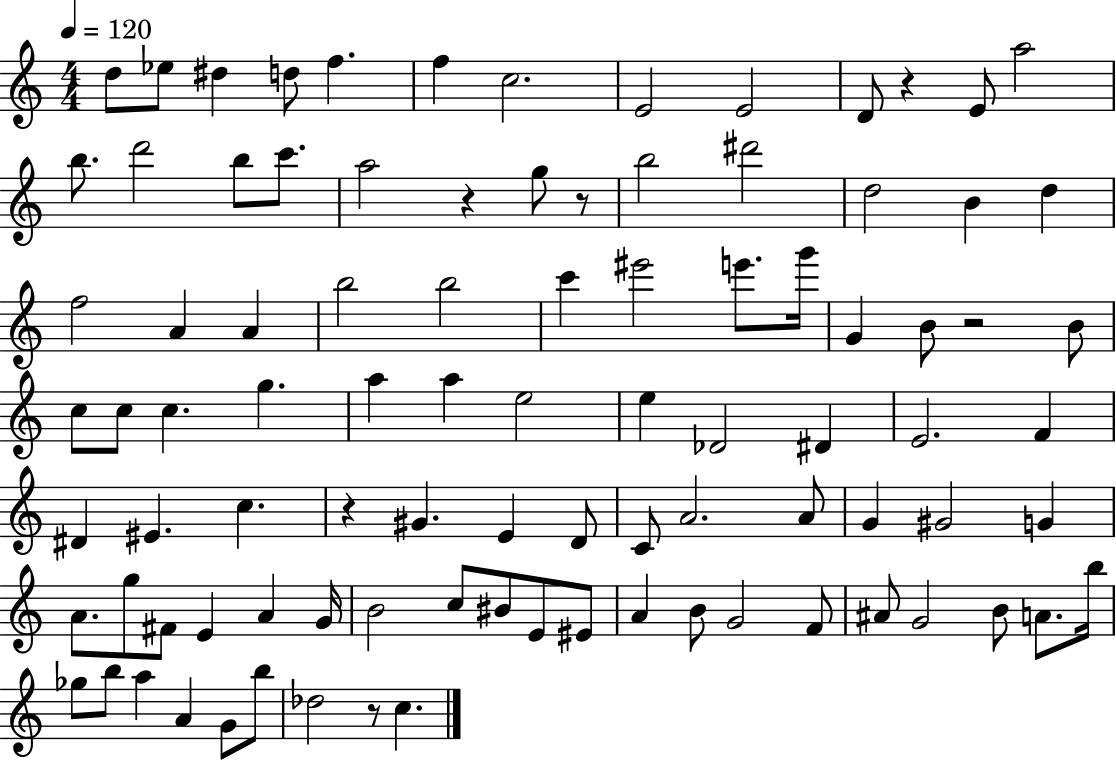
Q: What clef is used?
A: treble